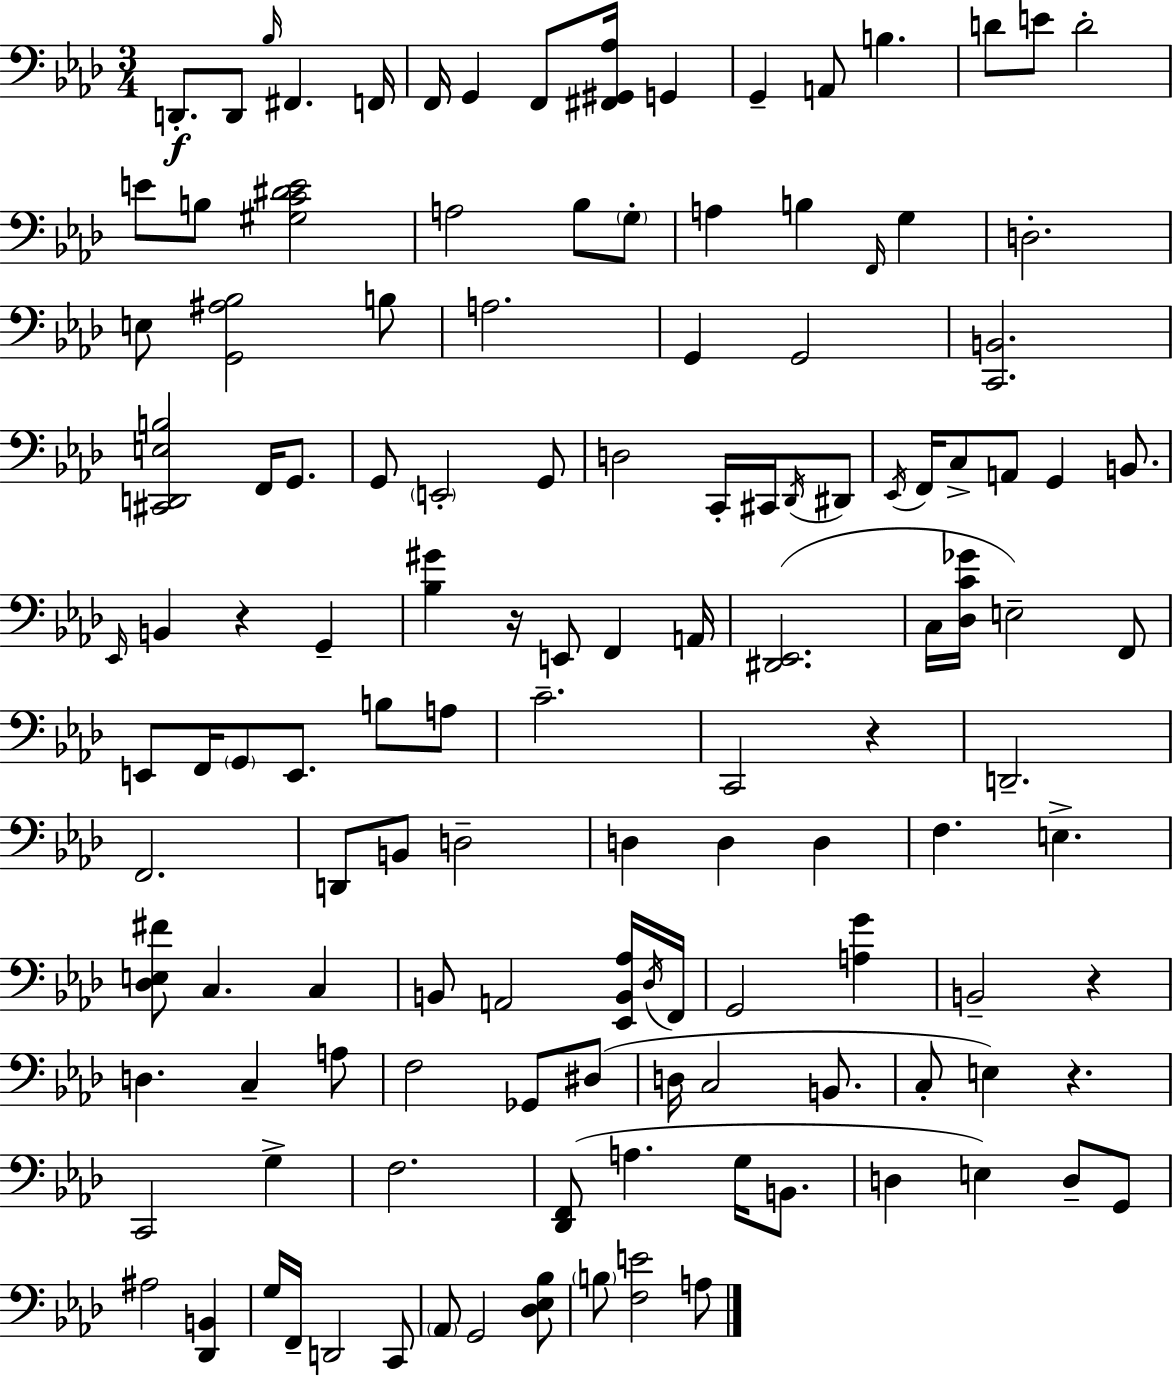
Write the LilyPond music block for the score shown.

{
  \clef bass
  \numericTimeSignature
  \time 3/4
  \key aes \major
  d,8.-.\f d,8 \grace { bes16 } fis,4. f,16 | f,16 g,4 f,8 <fis, gis, aes>16 g,4 | g,4-- a,8 b4. | d'8 e'8 d'2-. | \break e'8 b8 <gis c' dis' e'>2 | a2 bes8 \parenthesize g8-. | a4 b4 \grace { f,16 } g4 | d2.-. | \break e8 <g, ais bes>2 b8 | a2. | g,4 g,2 | <c, b,>2. | \break <cis, d, e b>2 f,16 g,8. | g,8 \parenthesize e,2-. g,8 | d2 c,16-. cis,16 \acciaccatura { des,16 } dis,8 | \acciaccatura { ees,16 } f,16 c8-> a,8 g,4 b,8. | \break \grace { ees,16 } b,4 r4 g,4-- | <bes gis'>4 r16 e,8 f,4 a,16 | <dis, ees,>2.( | c16 <des c' ges'>16 e2--) f,8 | \break e,8 f,16 \parenthesize g,8 e,8. b8 a8 | c'2.-- | c,2 r4 | d,2.-- | \break f,2. | d,8 b,8 d2-- | d4 d4 d4 | f4. e4.-> | \break <des e fis'>8 c4. c4 | b,8 a,2 <ees, b, aes>16 \acciaccatura { des16 } f,16 | g,2 <a g'>4 | b,2-- r4 | \break d4. c4-- a8 | f2 ges,8 dis8( | d16 c2 b,8. | c8-. e4) r4. | \break c,2 g4-> | f2. | <des, f,>8( a4. g16 b,8. | d4 e4) d8-- g,8 | \break ais2 <des, b,>4 | g16 f,16-- d,2 c,8 | \parenthesize aes,8 g,2 <des ees bes>8 | \parenthesize b8 <f e'>2 a8 | \break \bar "|."
}